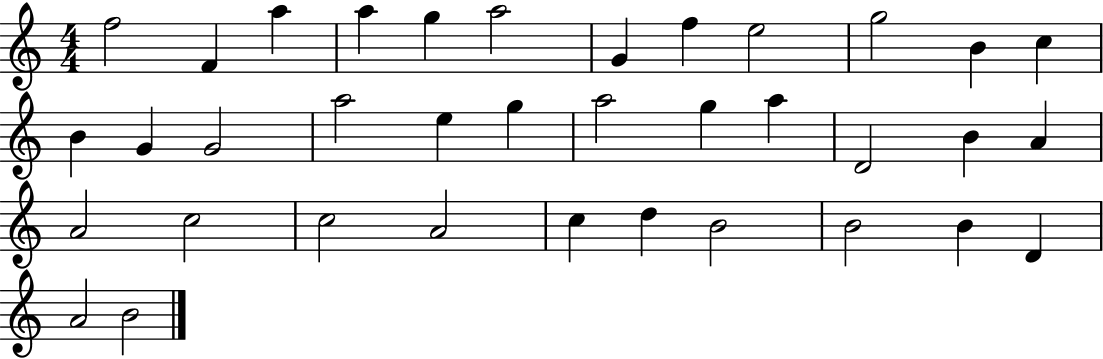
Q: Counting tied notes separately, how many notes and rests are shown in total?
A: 36